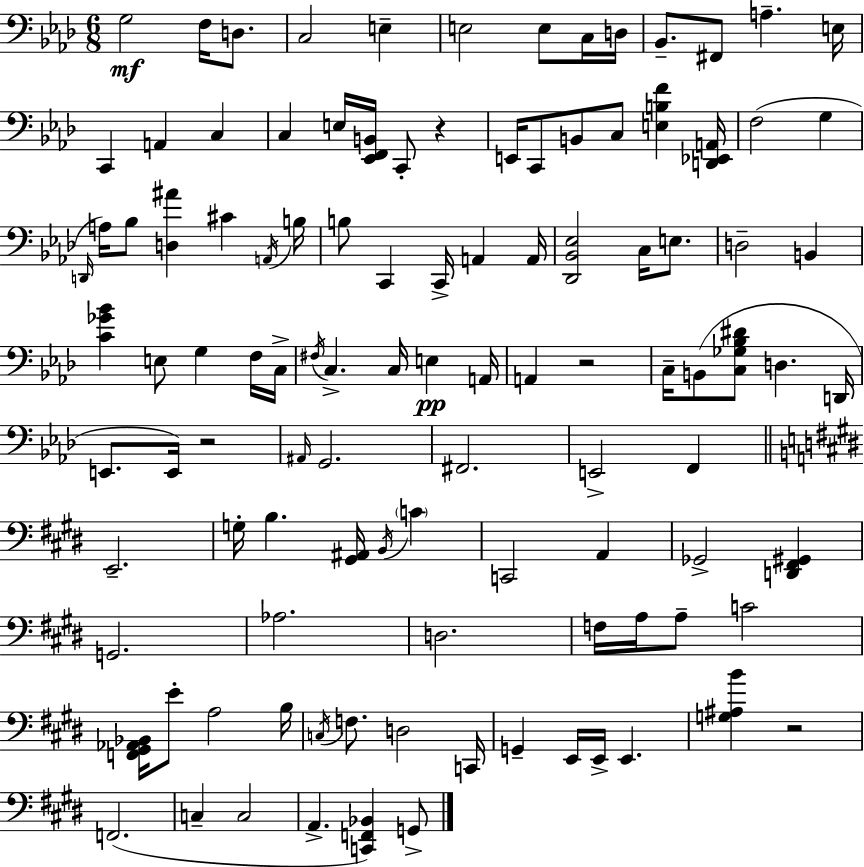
{
  \clef bass
  \numericTimeSignature
  \time 6/8
  \key f \minor
  g2\mf f16 d8. | c2 e4-- | e2 e8 c16 d16 | bes,8.-- fis,8 a4.-- e16 | \break c,4 a,4 c4 | c4 e16 <ees, f, b,>16 c,8-. r4 | e,16 c,8 b,8 c8 <e b f'>4 <d, ees, a,>16 | f2( g4 | \break \grace { d,16 } a16) bes8 <d ais'>4 cis'4 \acciaccatura { a,16 } b16 | b8 c,4 c,16-> a,4 a,16 | <des, bes, ees>2 c16 e8. | d2-- b,4 | \break <c' ges' bes'>4 e8 g4 f16 c16-> | \acciaccatura { fis16 } c4.-> c16 e4\pp a,16 | a,4 r2 | c16-- b,8( <c ges bes dis'>8 d4. d,16 | \break e,8. e,16) r2 | \grace { ais,16 } g,2. | fis,2. | e,2-> f,4 | \break \bar "||" \break \key e \major e,2.-- | g16-. b4. <gis, ais,>16 \acciaccatura { b,16 } \parenthesize c'4 | c,2 a,4 | ges,2-> <d, fis, gis,>4 | \break g,2. | aes2. | d2. | f16 a16 a8-- c'2 | \break <f, gis, aes, bes,>16 e'8-. a2 b16 | \acciaccatura { c16 } f8. d2 c,16 | g,4-- e,16 e,16-> e,4. | <g ais b'>4 r2 | \break f,2.( | c4-- c2 | a,4.-> <c, f, bes,>4) g,8-> | \bar "|."
}